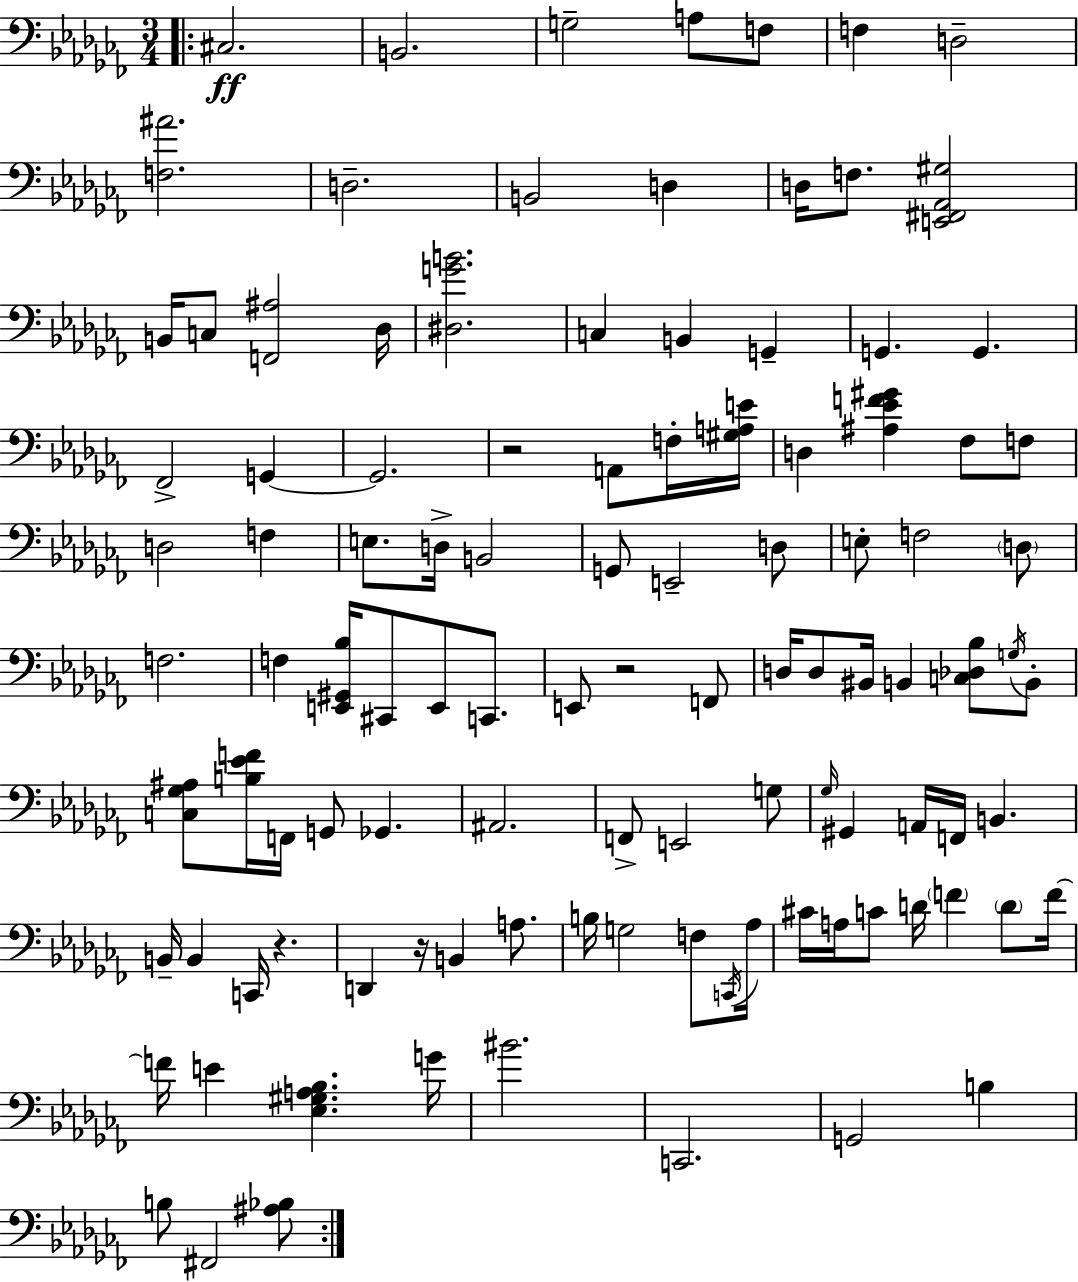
C#3/h. B2/h. G3/h A3/e F3/e F3/q D3/h [F3,A#4]/h. D3/h. B2/h D3/q D3/s F3/e. [E2,F#2,Ab2,G#3]/h B2/s C3/e [F2,A#3]/h Db3/s [D#3,G4,B4]/h. C3/q B2/q G2/q G2/q. G2/q. Fb2/h G2/q G2/h. R/h A2/e F3/s [G#3,A3,E4]/s D3/q [A#3,Eb4,F4,G#4]/q Fb3/e F3/e D3/h F3/q E3/e. D3/s B2/h G2/e E2/h D3/e E3/e F3/h D3/e F3/h. F3/q [E2,G#2,Bb3]/s C#2/e E2/e C2/e. E2/e R/h F2/e D3/s D3/e B#2/s B2/q [C3,Db3,Bb3]/e {G3/s} B2/e [C3,Gb3,A#3]/e [B3,Eb4,F4]/s F2/s G2/e Gb2/q. A#2/h. F2/e E2/h G3/e {Gb3/s} G#2/q A2/s F2/s B2/q. B2/s B2/q C2/s R/q. D2/q R/s B2/q A3/e. B3/s G3/h F3/e {C2/s} Ab3/s C#4/s A3/s C4/e D4/s F4/q D4/e F4/s F4/s E4/q [Eb3,G#3,A3,Bb3]/q. G4/s B#4/h. C2/h. G2/h B3/q B3/e F#2/h [A#3,Bb3]/e